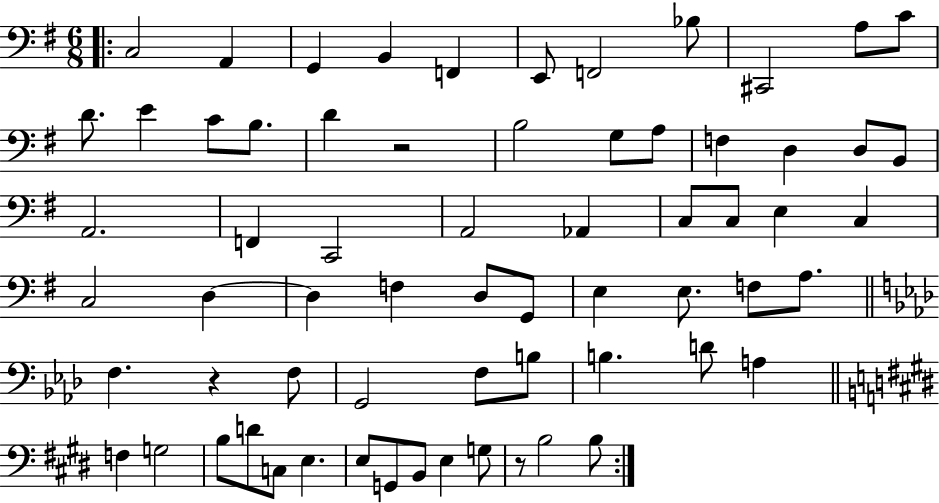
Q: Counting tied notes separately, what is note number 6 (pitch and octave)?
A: E2